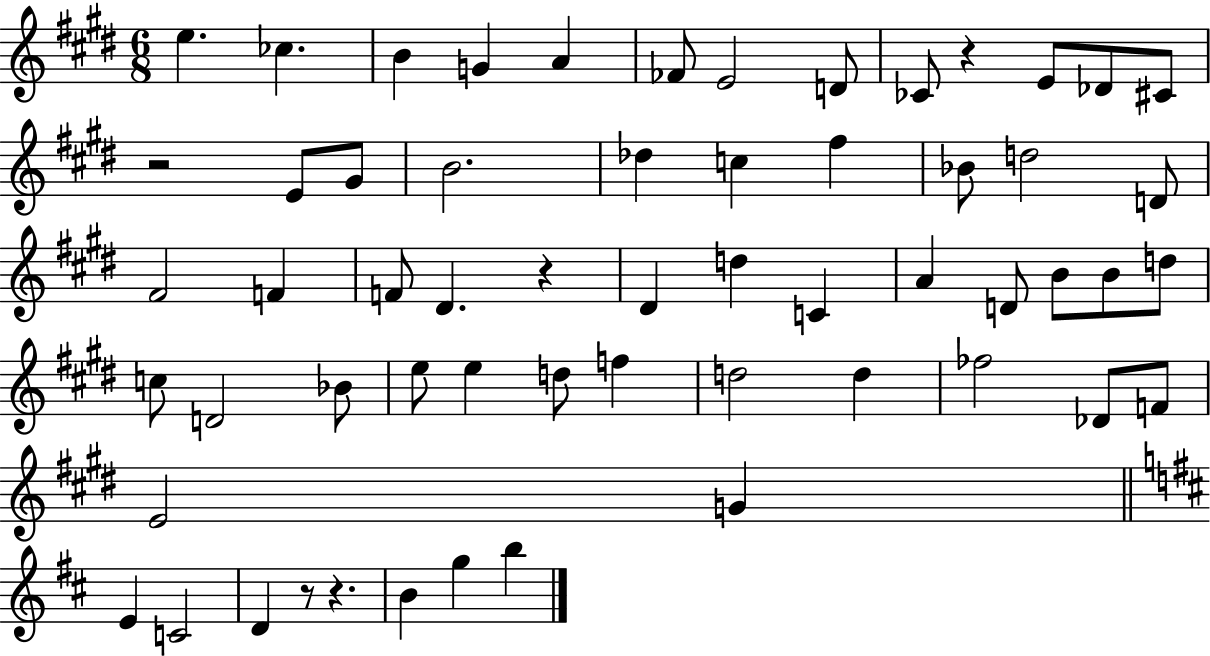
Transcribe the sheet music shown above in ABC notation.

X:1
T:
M:6/8
L:1/8
K:E
e3 _c3 | B2 =G2 A2 | _F E4 =D | _C z2 E _D ^C |
z4 E G | B6 | _d2 =c2 f2 | _B =d4 =D |
F4 =F2 | =F D3 z2 | D2 =d2 =C2 | A2 =D B B =d |
=c =D4 _B | e e2 =d =f2 | =d4 =d2 | _f4 _D =F |
E4 =G2 ||
K:D
E2 =C4 | D2 z z3 | B2 g2 b2 |]